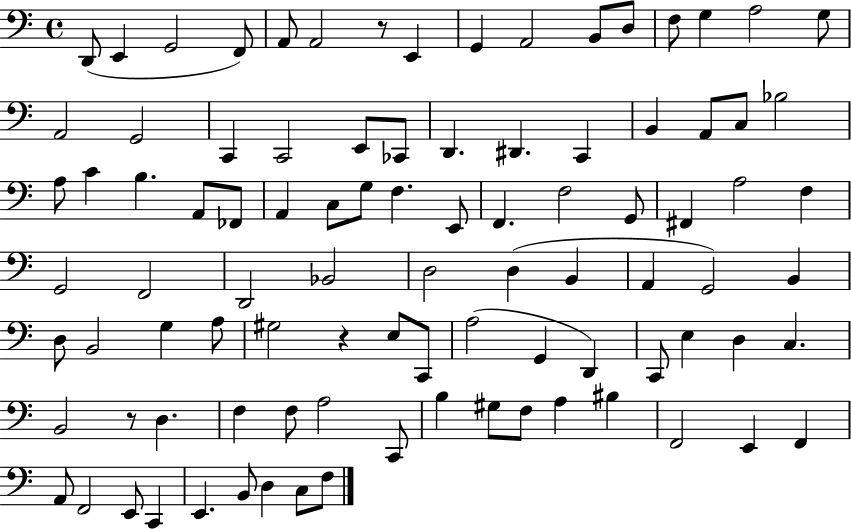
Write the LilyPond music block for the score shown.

{
  \clef bass
  \time 4/4
  \defaultTimeSignature
  \key c \major
  d,8( e,4 g,2 f,8) | a,8 a,2 r8 e,4 | g,4 a,2 b,8 d8 | f8 g4 a2 g8 | \break a,2 g,2 | c,4 c,2 e,8 ces,8 | d,4. dis,4. c,4 | b,4 a,8 c8 bes2 | \break a8 c'4 b4. a,8 fes,8 | a,4 c8 g8 f4. e,8 | f,4. f2 g,8 | fis,4 a2 f4 | \break g,2 f,2 | d,2 bes,2 | d2 d4( b,4 | a,4 g,2) b,4 | \break d8 b,2 g4 a8 | gis2 r4 e8 c,8 | a2( g,4 d,4) | c,8 e4 d4 c4. | \break b,2 r8 d4. | f4 f8 a2 c,8 | b4 gis8 f8 a4 bis4 | f,2 e,4 f,4 | \break a,8 f,2 e,8 c,4 | e,4. b,8 d4 c8 f8 | \bar "|."
}